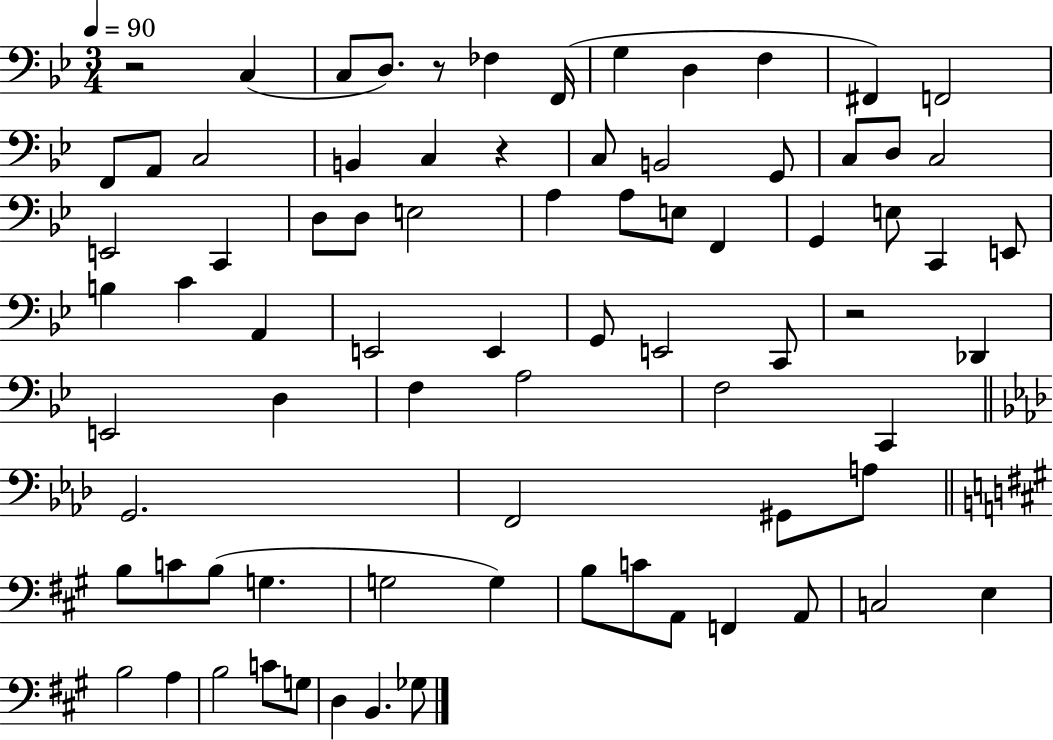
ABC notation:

X:1
T:
M:3/4
L:1/8
Q:1/4=90
K:Bb clef=bass
z4 (C,2 | C, D,3/2) z _F,2 (=F,,/2 | G,2 D,2 F,2 | ^F,,2) =F,,4 |
F,, A,, C,4 | =B,,2 C,2 z2 | C, =B,,4 G,, | C, D, C,4 |
=E,,4 C,,2 | D, D, =E,4 | A,2 A, =E, F,,2 | G,,2 =E, C,,2 =E,, |
=B,2 C2 A,,2 | =E,,4 =E,,2 | G,, =E,,4 C,, | z4 _D,,2 |
=E,,4 D,2 | F,2 A,4 | F,4 C,,2 ||
K:Ab clef=bass
G,,6 | F,,4 ^G,, =A, ||
K:A clef=bass
B, =C (B, =G,3 | =G,4 =G,2) | B, =C A,, =F,,2 A,, | =C,4 E,2 |
B,4 A,2 | B,4 =C =G, | D,2 B,,3 _G, |]